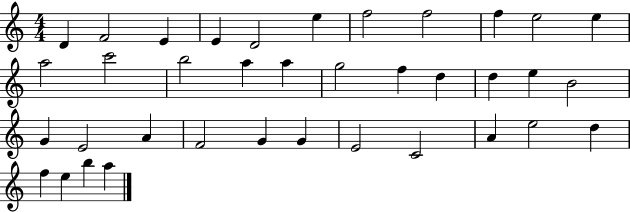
D4/q F4/h E4/q E4/q D4/h E5/q F5/h F5/h F5/q E5/h E5/q A5/h C6/h B5/h A5/q A5/q G5/h F5/q D5/q D5/q E5/q B4/h G4/q E4/h A4/q F4/h G4/q G4/q E4/h C4/h A4/q E5/h D5/q F5/q E5/q B5/q A5/q